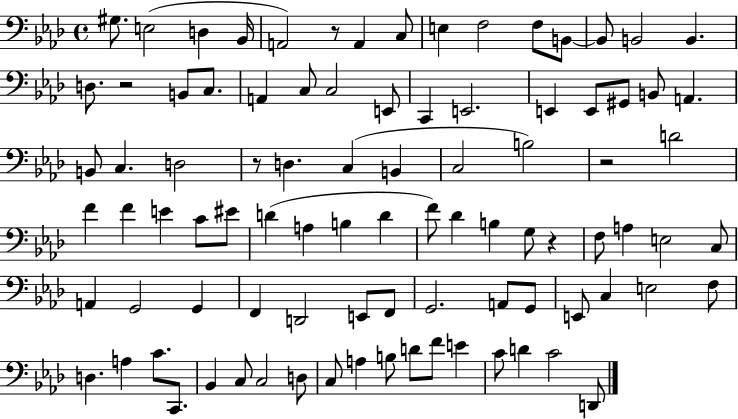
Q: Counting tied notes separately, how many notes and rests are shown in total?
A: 91